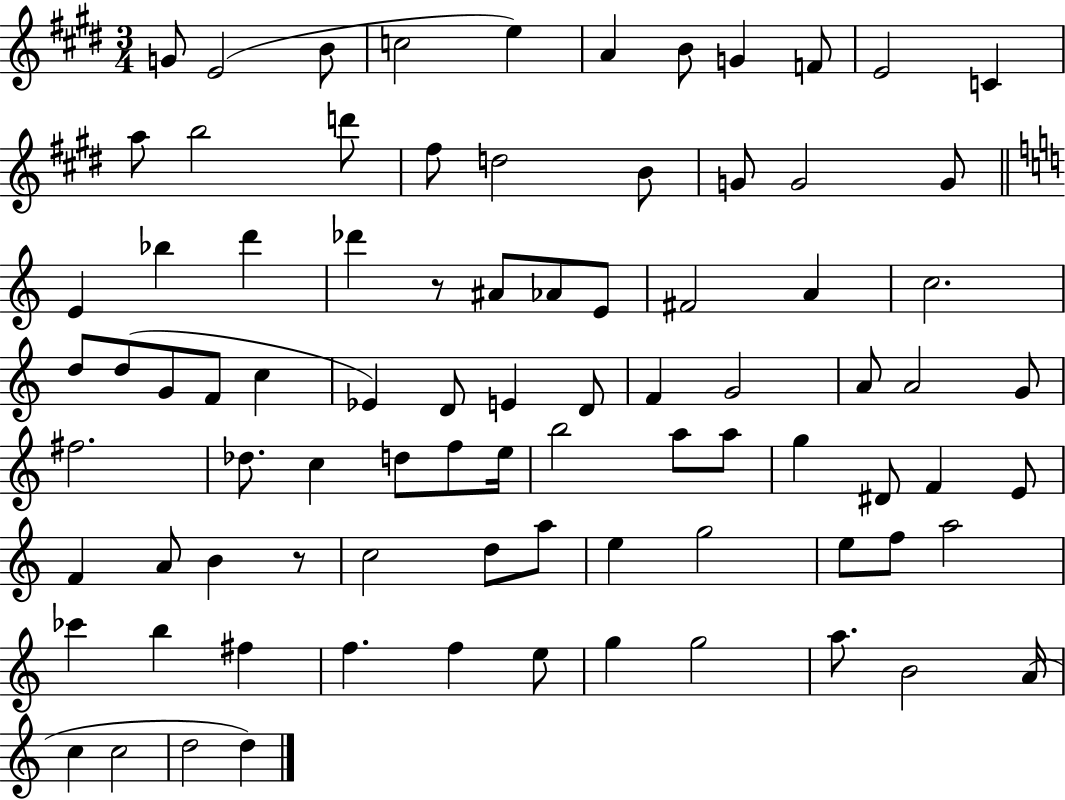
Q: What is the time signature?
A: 3/4